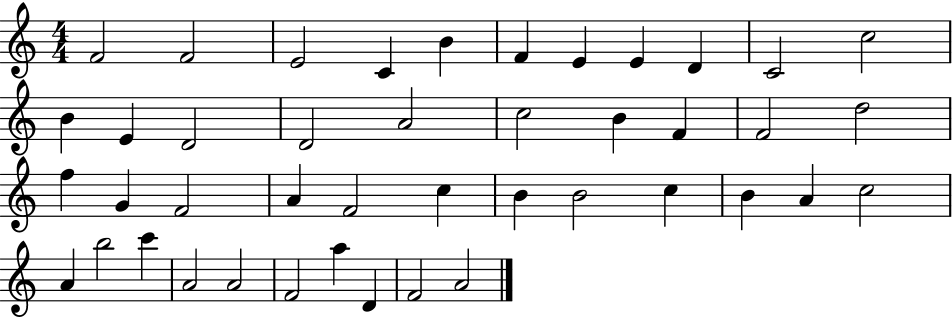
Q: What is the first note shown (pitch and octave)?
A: F4